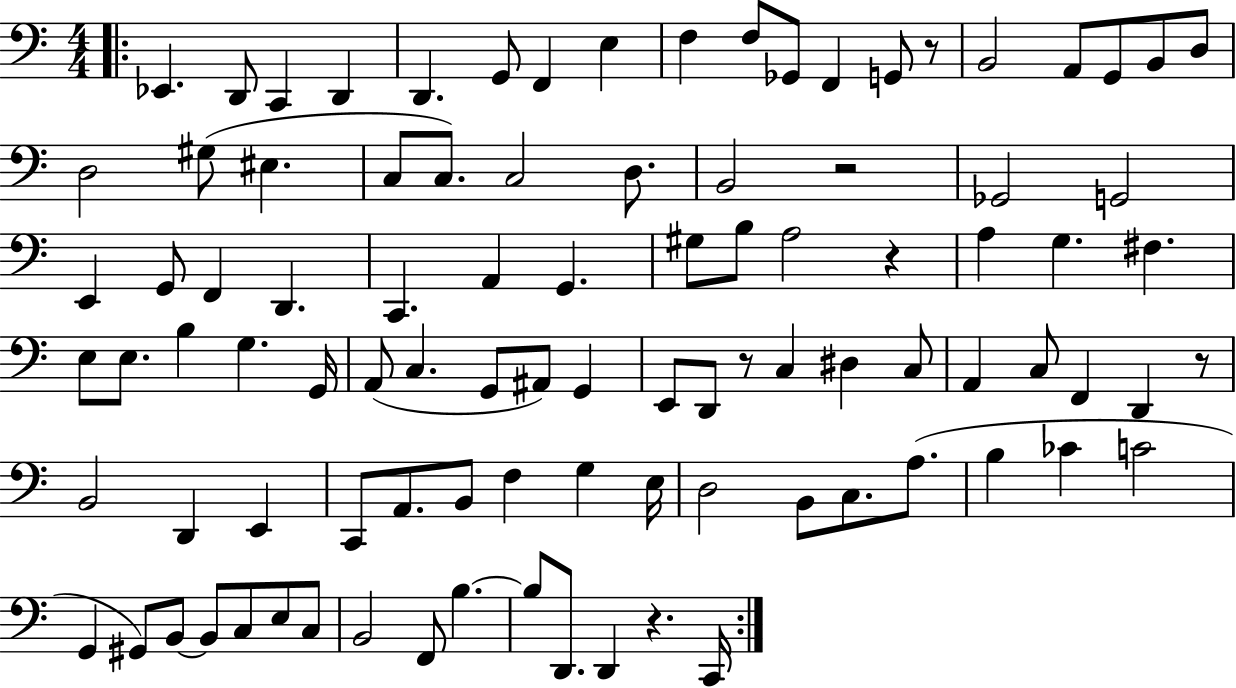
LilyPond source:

{
  \clef bass
  \numericTimeSignature
  \time 4/4
  \key c \major
  \repeat volta 2 { \bar ".|:" ees,4. d,8 c,4 d,4 | d,4. g,8 f,4 e4 | f4 f8 ges,8 f,4 g,8 r8 | b,2 a,8 g,8 b,8 d8 | \break d2 gis8( eis4. | c8 c8.) c2 d8. | b,2 r2 | ges,2 g,2 | \break e,4 g,8 f,4 d,4. | c,4. a,4 g,4. | gis8 b8 a2 r4 | a4 g4. fis4. | \break e8 e8. b4 g4. g,16 | a,8( c4. g,8 ais,8) g,4 | e,8 d,8 r8 c4 dis4 c8 | a,4 c8 f,4 d,4 r8 | \break b,2 d,4 e,4 | c,8 a,8. b,8 f4 g4 e16 | d2 b,8 c8. a8.( | b4 ces'4 c'2 | \break g,4 gis,8) b,8~ b,8 c8 e8 c8 | b,2 f,8 b4.~ | b8 d,8. d,4 r4. c,16 | }
}